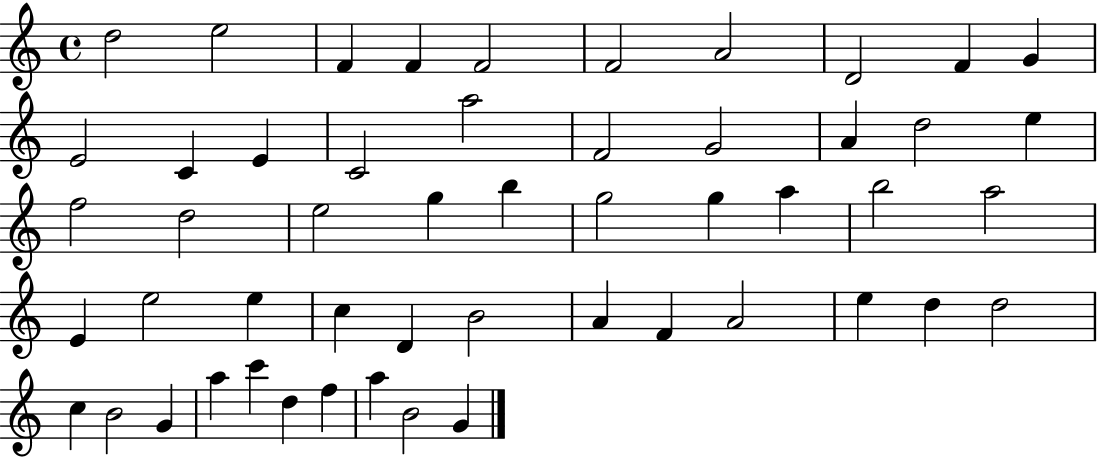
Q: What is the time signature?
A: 4/4